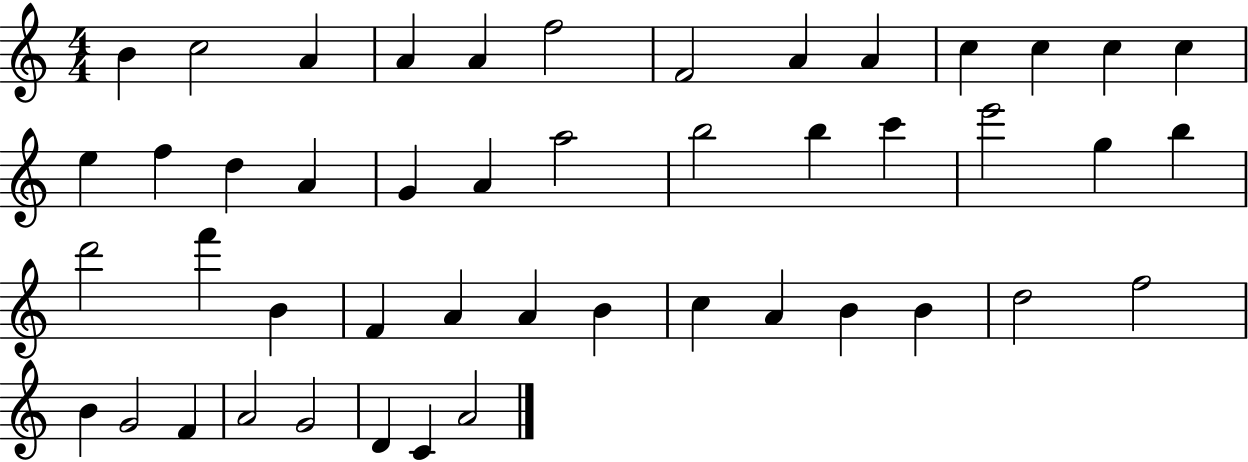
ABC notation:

X:1
T:
M:4/4
L:1/8
K:C
B2 c4 A2 | A2 A2 f4 | F4 A2 A2 | c2 c2 c2 c2 |
e2 f2 d2 A2 | G2 A2 a4 | b4 b2 c'2 | e'4 g2 b2 |
d'4 f'2 B2 | F2 A2 A2 B2 | c2 A2 B2 B2 | d4 f4 |
B2 G4 F2 | A4 G4 | D2 C2 A4 |]